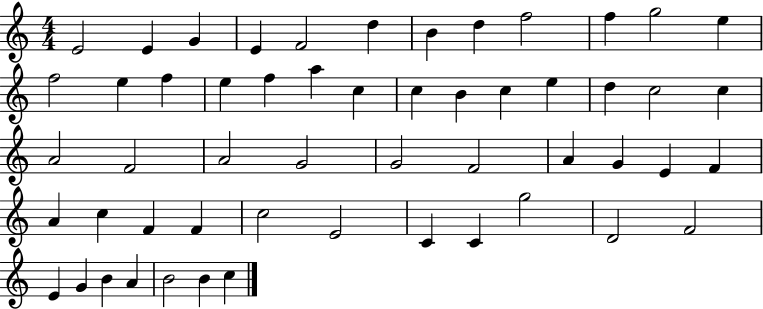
E4/h E4/q G4/q E4/q F4/h D5/q B4/q D5/q F5/h F5/q G5/h E5/q F5/h E5/q F5/q E5/q F5/q A5/q C5/q C5/q B4/q C5/q E5/q D5/q C5/h C5/q A4/h F4/h A4/h G4/h G4/h F4/h A4/q G4/q E4/q F4/q A4/q C5/q F4/q F4/q C5/h E4/h C4/q C4/q G5/h D4/h F4/h E4/q G4/q B4/q A4/q B4/h B4/q C5/q